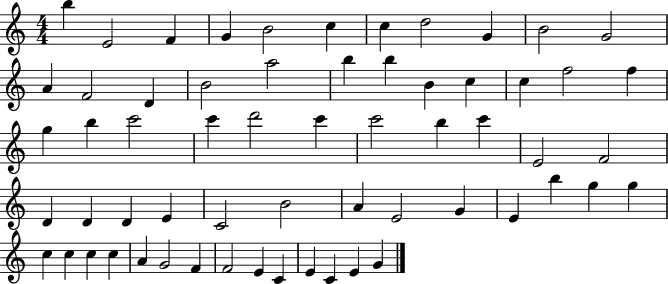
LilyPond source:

{
  \clef treble
  \numericTimeSignature
  \time 4/4
  \key c \major
  b''4 e'2 f'4 | g'4 b'2 c''4 | c''4 d''2 g'4 | b'2 g'2 | \break a'4 f'2 d'4 | b'2 a''2 | b''4 b''4 b'4 c''4 | c''4 f''2 f''4 | \break g''4 b''4 c'''2 | c'''4 d'''2 c'''4 | c'''2 b''4 c'''4 | e'2 f'2 | \break d'4 d'4 d'4 e'4 | c'2 b'2 | a'4 e'2 g'4 | e'4 b''4 g''4 g''4 | \break c''4 c''4 c''4 c''4 | a'4 g'2 f'4 | f'2 e'4 c'4 | e'4 c'4 e'4 g'4 | \break \bar "|."
}